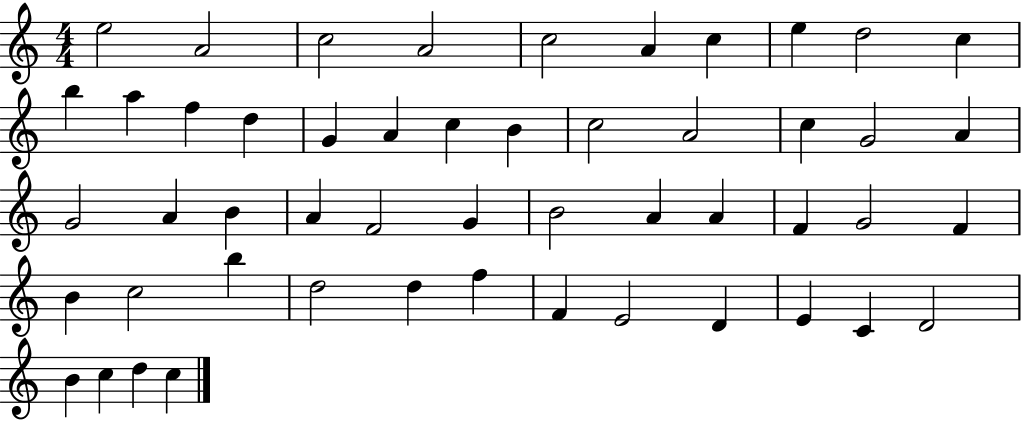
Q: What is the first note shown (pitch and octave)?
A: E5